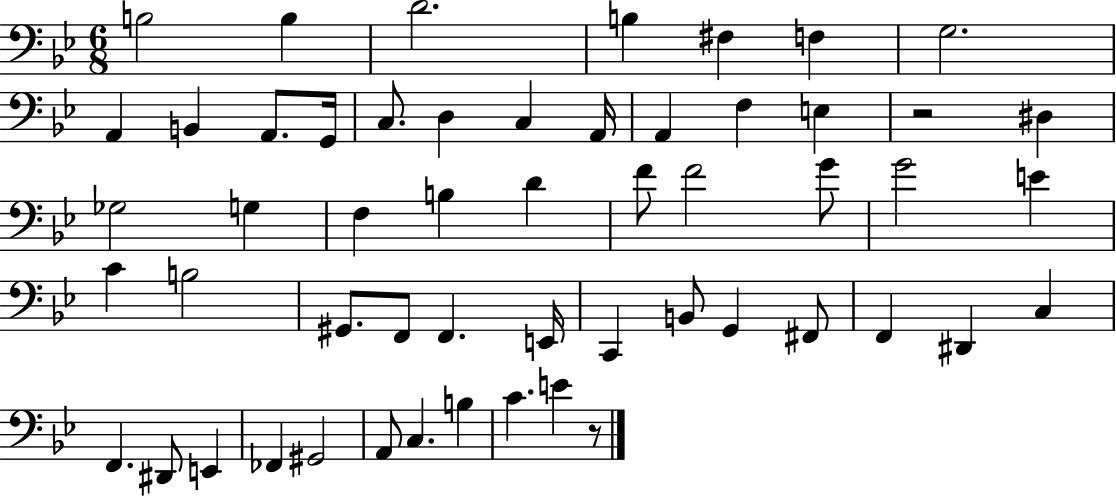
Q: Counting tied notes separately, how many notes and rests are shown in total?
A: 54